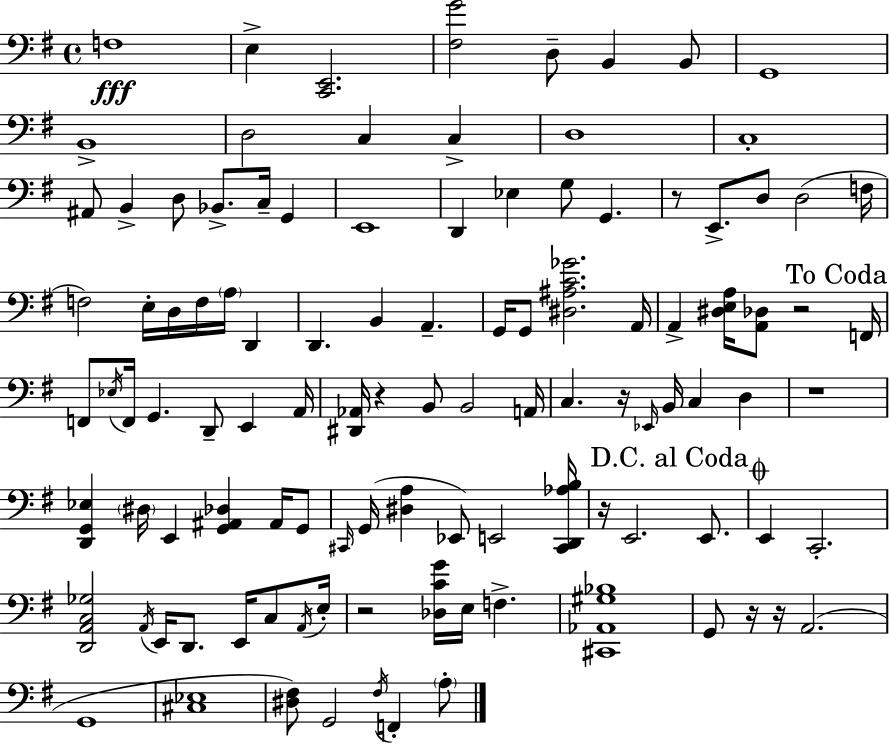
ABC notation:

X:1
T:
M:C
L:1/8
K:G clef=bass
!fff!=F,8 | !accent!E,2 [C,,E,,]6 | [F,G]4 !tenuto!D, B,,2 B,, | G,,8 |
!accent!B,,8 | D,4 C,2 !accent!C,2 | D,8 | .C,8 |
^A,, !accent!B,,2 D, !accent!_B,,3/2 !tenuto!C,/2 G,,2 | E,,8 | D,,2 _E,2 G, G,,3 | z !accent!E,,3/2 D, (D,4 =F,/2 |
=F,4) .E,/2 D,/2 =F,/2 A,/2 D,,2 | D,,3 B,,2 !tenuto!A,,3 | G,,/2 G,, [^D,^A,C_G]6 =A,,/2 | !accent!A,,2 [^D,E,A,]/2 [A,,_D,] z4 =F,,/2 "^To Coda"|
=F,, {/_E,/2} =F,,/2 G,,3 !tenuto!D,, =E,,2 A,,/2 | [^D,,_A,,]/2 z2 B,, B,,4 =A,,/2 | C,3 z/2 {_E,,/2} B,,/2 C,2 D,2 | z8 |
[D,,G,,_E,]2 ^D,/2 =E,,2 [G,,^A,,_D,]2 ^A,,/2 G,, | {^C,,/2} (G,,/2 [^D,A,]2 _E,,) =E,,4 [^C,,=D,,_A,B,]/2 | z/2 E,,6 E,,3/2 "^D.C. al Coda"| !coda!E,,2 .C,,6 |
[D,,A,,C,_G,]4 {/A,,/2} E,,/2 D,,3/2 E,,/2 C, {/A,,/2} .E,/2 | z4 [_D,CG]/2 E,/2 !accent!=F,3 | [^C,,_A,,^G,_B,]8 | G,, z/2 z/2 (A,,6 |
G,,8 | [^C,_E,]8 | [^D,F,]) G,,4 {/F,/2} .=F,,2 .A, |]